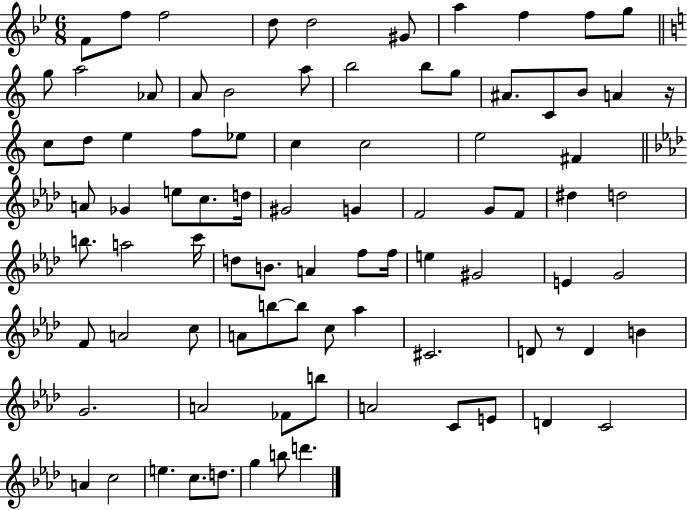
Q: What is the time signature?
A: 6/8